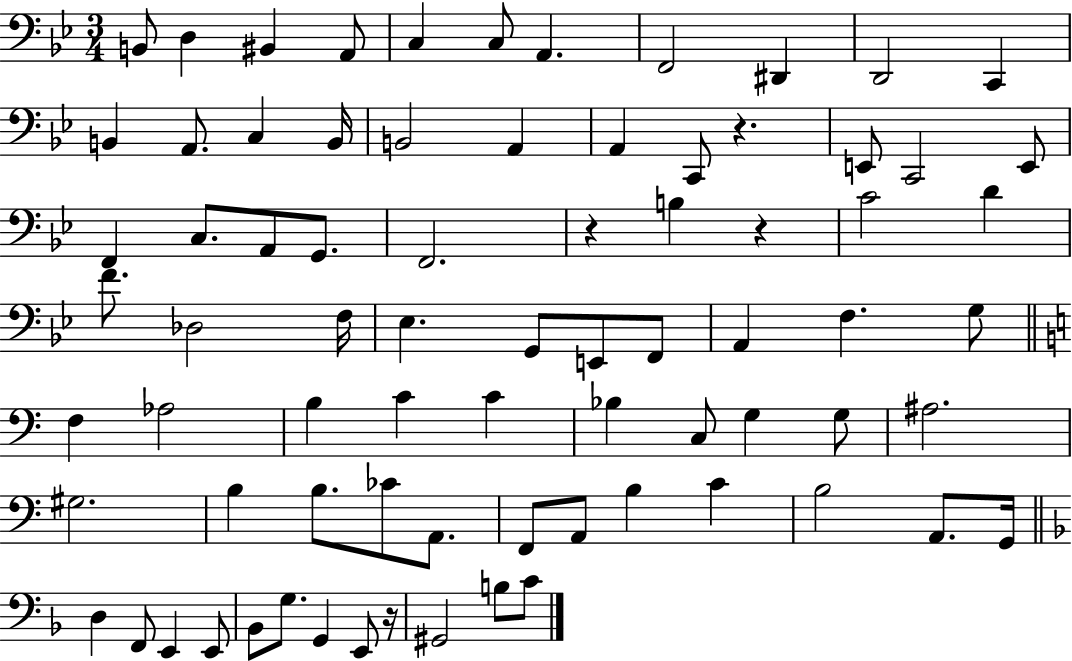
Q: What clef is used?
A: bass